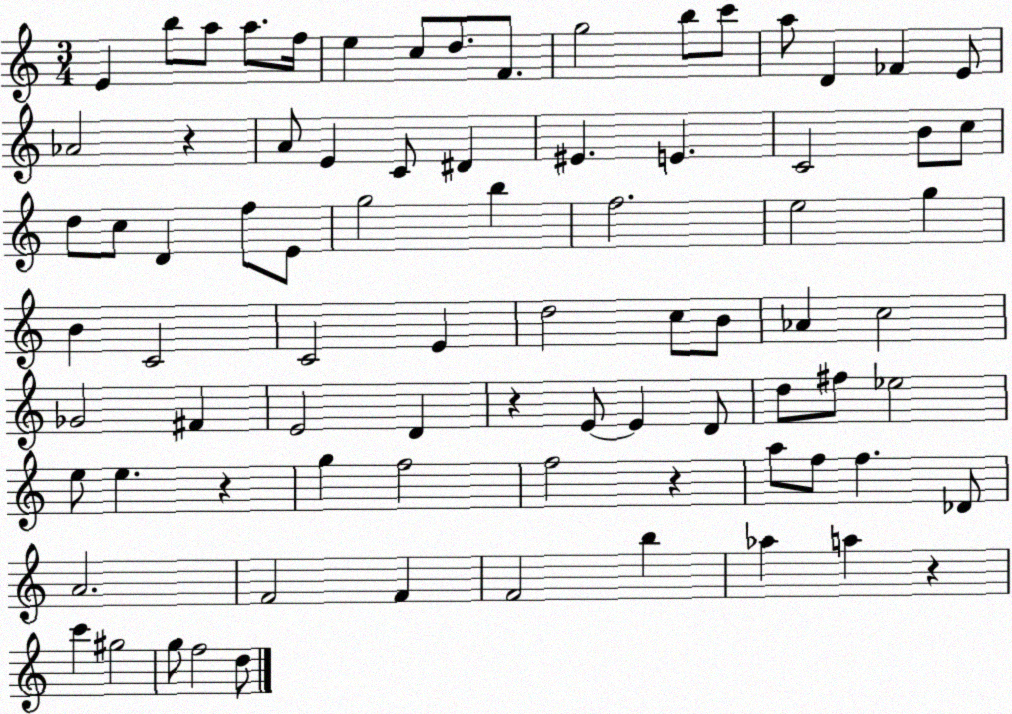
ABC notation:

X:1
T:
M:3/4
L:1/8
K:C
E2 b a a3/2 f/2 | e2 c d3/2 F3/2 | g4 b c' | a D2 _F2 E |
_A4 z2 | A E2 C ^D2 | ^E3 =E3 | C4 B c |
d c D2 f E | g4 b2 | f6 | e4 g2 |
B2 C4 | C4 E2 | d4 c B | _A2 c4 |
_G4 ^F2 | E4 D2 | z2 E- E2 D | d ^f _e4 |
e e3 z2 | g2 f4 | f4 z2 | a f f3 _D |
A6 | F4 F2 | F4 b2 | _a2 =a2 z2 |
c'2 ^g4 | g f4 d |]